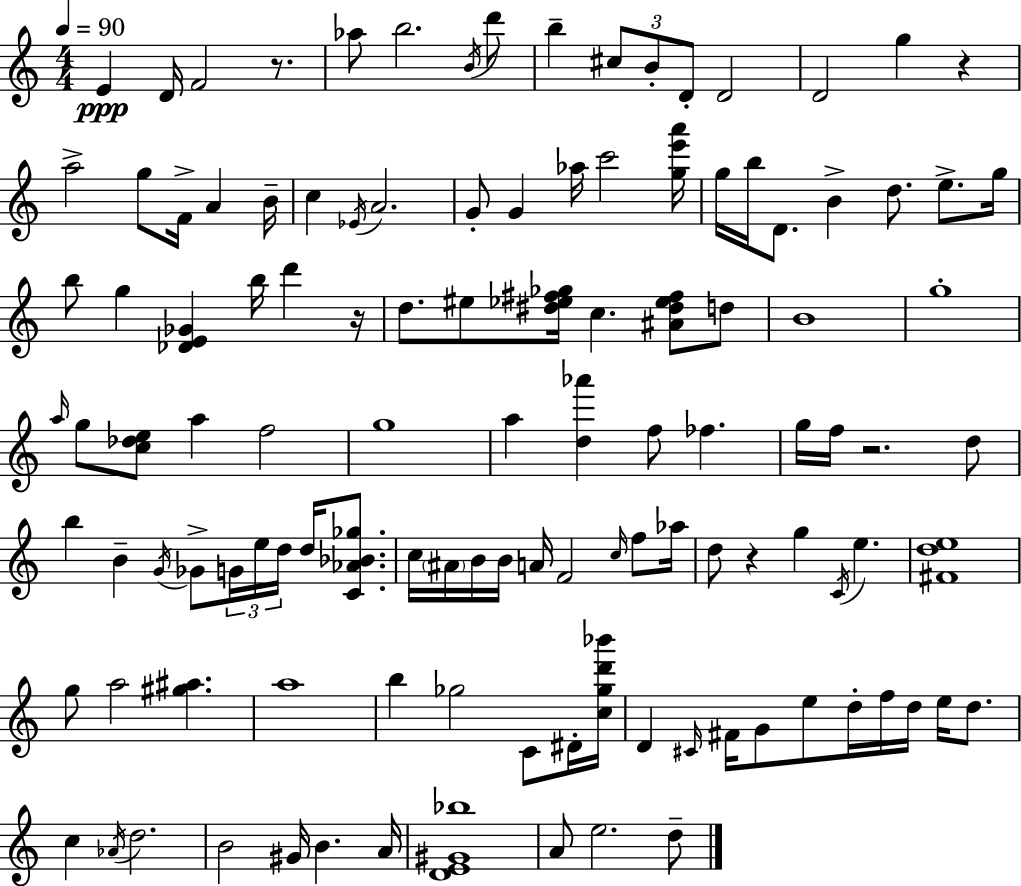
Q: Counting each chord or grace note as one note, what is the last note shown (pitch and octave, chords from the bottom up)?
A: D5